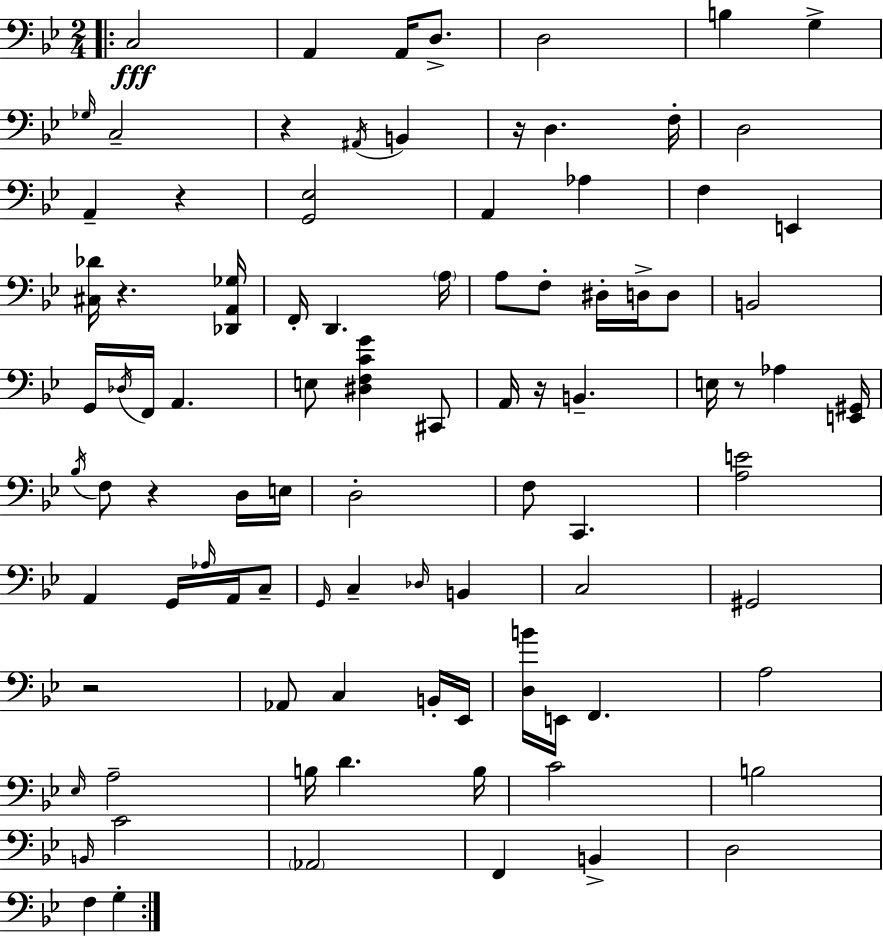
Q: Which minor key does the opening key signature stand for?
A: G minor